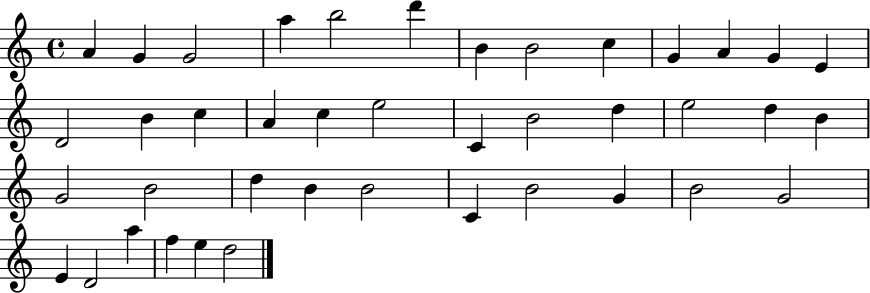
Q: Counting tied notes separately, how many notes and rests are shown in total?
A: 41